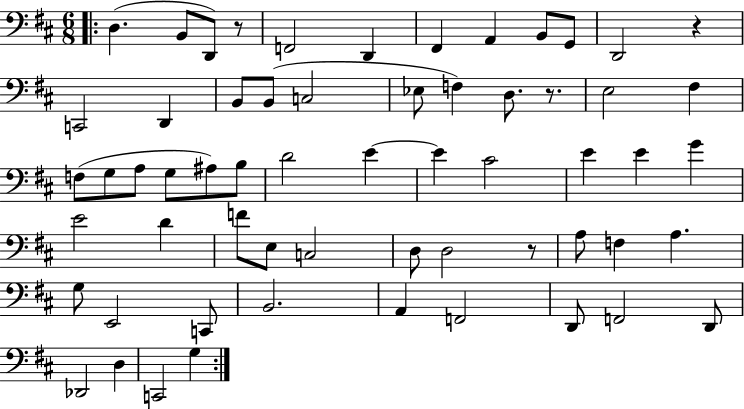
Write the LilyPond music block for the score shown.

{
  \clef bass
  \numericTimeSignature
  \time 6/8
  \key d \major
  \repeat volta 2 { \bar ".|:" d4.( b,8 d,8) r8 | f,2 d,4 | fis,4 a,4 b,8 g,8 | d,2 r4 | \break c,2 d,4 | b,8 b,8( c2 | ees8 f4) d8. r8. | e2 fis4 | \break f8( g8 a8 g8 ais8) b8 | d'2 e'4~ | e'4 cis'2 | e'4 e'4 g'4 | \break e'2 d'4 | f'8 e8 c2 | d8 d2 r8 | a8 f4 a4. | \break g8 e,2 c,8 | b,2. | a,4 f,2 | d,8 f,2 d,8 | \break des,2 d4 | c,2 g4 | }
}